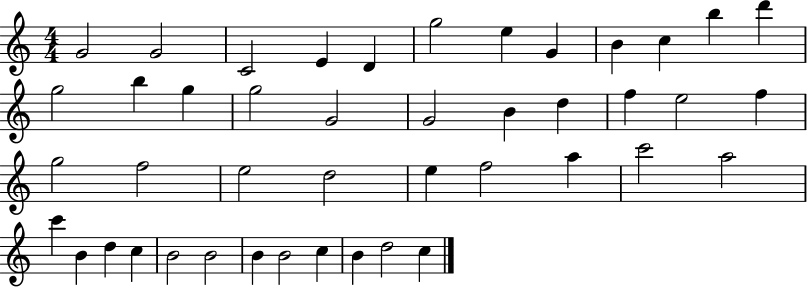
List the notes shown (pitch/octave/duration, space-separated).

G4/h G4/h C4/h E4/q D4/q G5/h E5/q G4/q B4/q C5/q B5/q D6/q G5/h B5/q G5/q G5/h G4/h G4/h B4/q D5/q F5/q E5/h F5/q G5/h F5/h E5/h D5/h E5/q F5/h A5/q C6/h A5/h C6/q B4/q D5/q C5/q B4/h B4/h B4/q B4/h C5/q B4/q D5/h C5/q